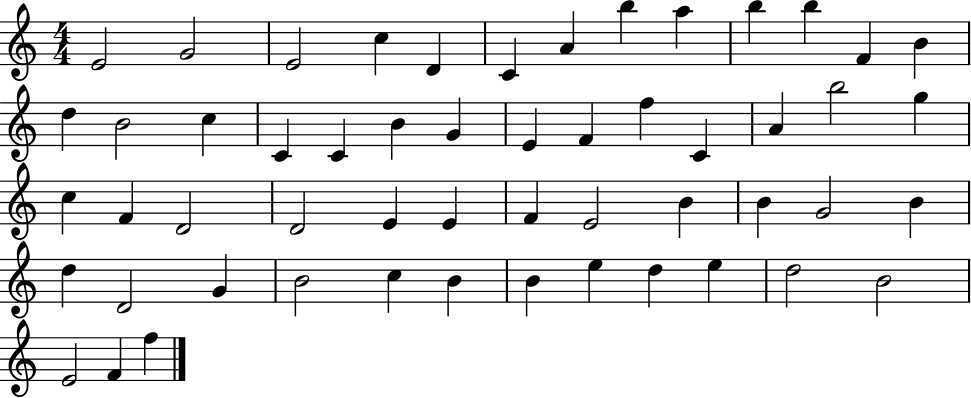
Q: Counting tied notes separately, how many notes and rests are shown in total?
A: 54